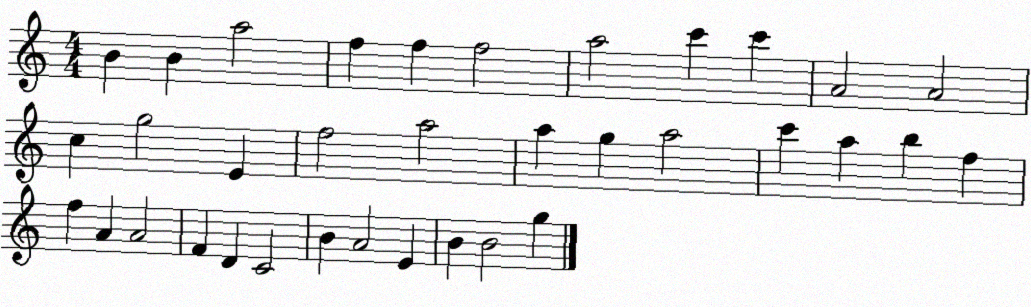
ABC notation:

X:1
T:
M:4/4
L:1/8
K:C
B2 B2 a4 | f2 f2 f4 | a4 c'2 c'2 | A4 A4 |
c2 g4 E2 | f4 a4 | a2 g2 a4 | c'2 a2 b2 f2 |
f2 A2 A4 | F2 D2 C4 | B2 A4 E2 | B2 B4 g2 |]